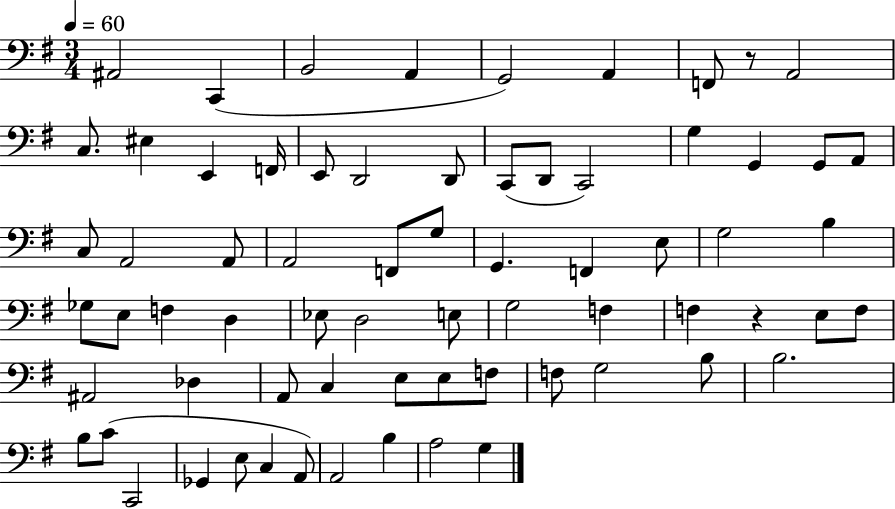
{
  \clef bass
  \numericTimeSignature
  \time 3/4
  \key g \major
  \tempo 4 = 60
  ais,2 c,4( | b,2 a,4 | g,2) a,4 | f,8 r8 a,2 | \break c8. eis4 e,4 f,16 | e,8 d,2 d,8 | c,8( d,8 c,2) | g4 g,4 g,8 a,8 | \break c8 a,2 a,8 | a,2 f,8 g8 | g,4. f,4 e8 | g2 b4 | \break ges8 e8 f4 d4 | ees8 d2 e8 | g2 f4 | f4 r4 e8 f8 | \break ais,2 des4 | a,8 c4 e8 e8 f8 | f8 g2 b8 | b2. | \break b8 c'8( c,2 | ges,4 e8 c4 a,8) | a,2 b4 | a2 g4 | \break \bar "|."
}